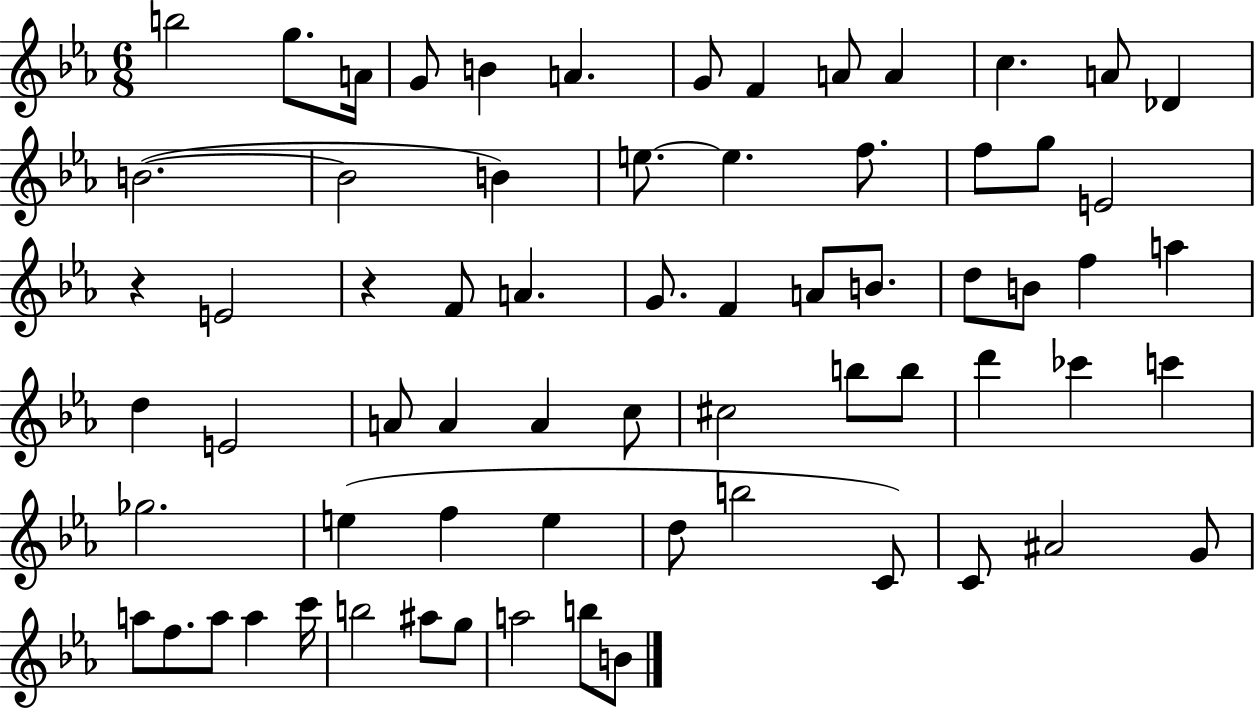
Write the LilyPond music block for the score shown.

{
  \clef treble
  \numericTimeSignature
  \time 6/8
  \key ees \major
  b''2 g''8. a'16 | g'8 b'4 a'4. | g'8 f'4 a'8 a'4 | c''4. a'8 des'4 | \break b'2.~( | b'2 b'4) | e''8.~ e''4. f''8. | f''8 g''8 e'2 | \break r4 e'2 | r4 f'8 a'4. | g'8. f'4 a'8 b'8. | d''8 b'8 f''4 a''4 | \break d''4 e'2 | a'8 a'4 a'4 c''8 | cis''2 b''8 b''8 | d'''4 ces'''4 c'''4 | \break ges''2. | e''4( f''4 e''4 | d''8 b''2 c'8) | c'8 ais'2 g'8 | \break a''8 f''8. a''8 a''4 c'''16 | b''2 ais''8 g''8 | a''2 b''8 b'8 | \bar "|."
}